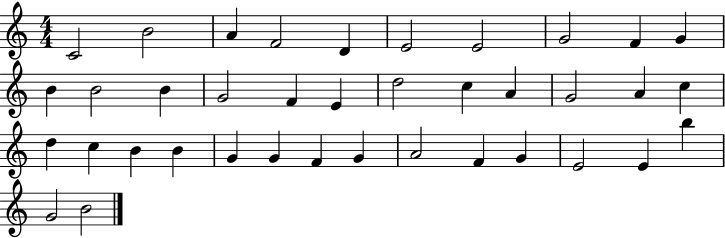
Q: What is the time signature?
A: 4/4